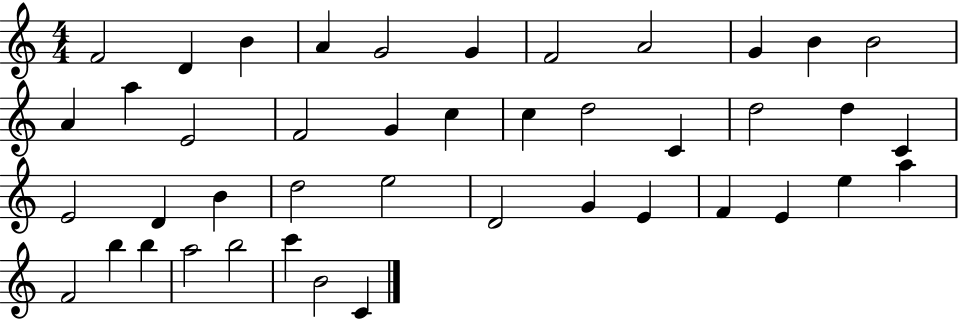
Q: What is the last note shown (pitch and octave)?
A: C4